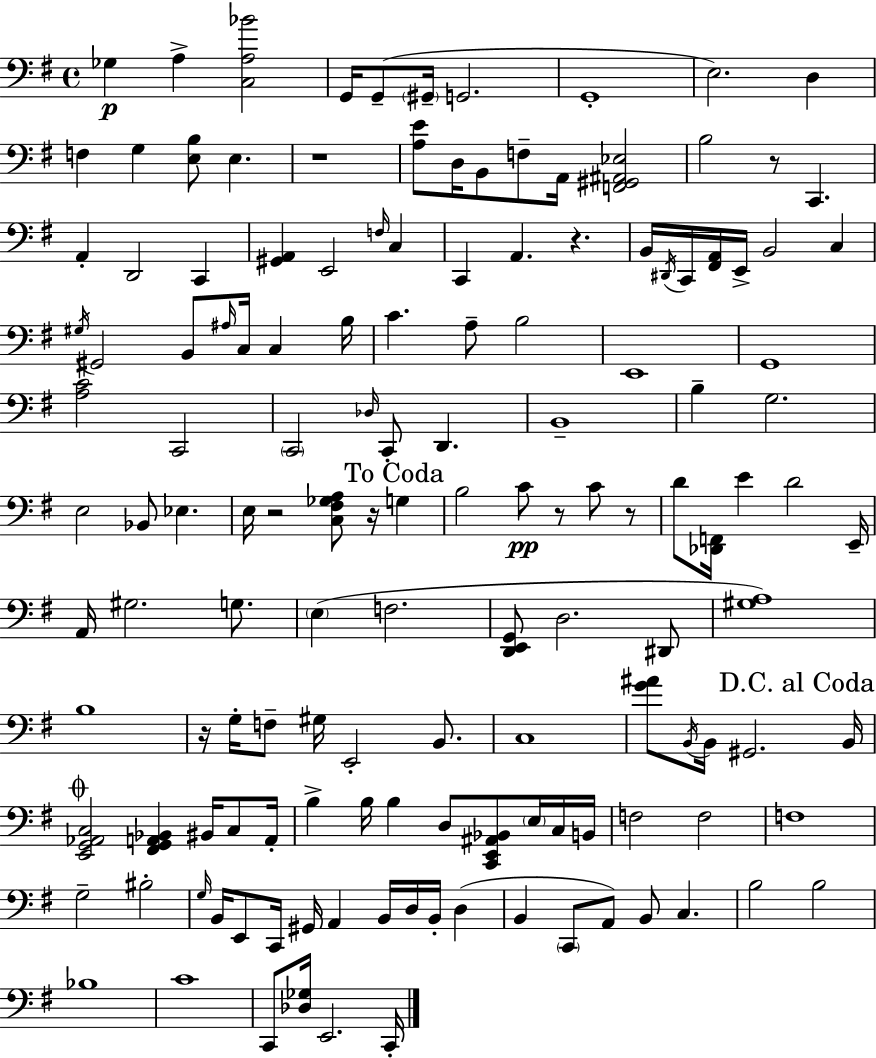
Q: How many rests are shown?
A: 8